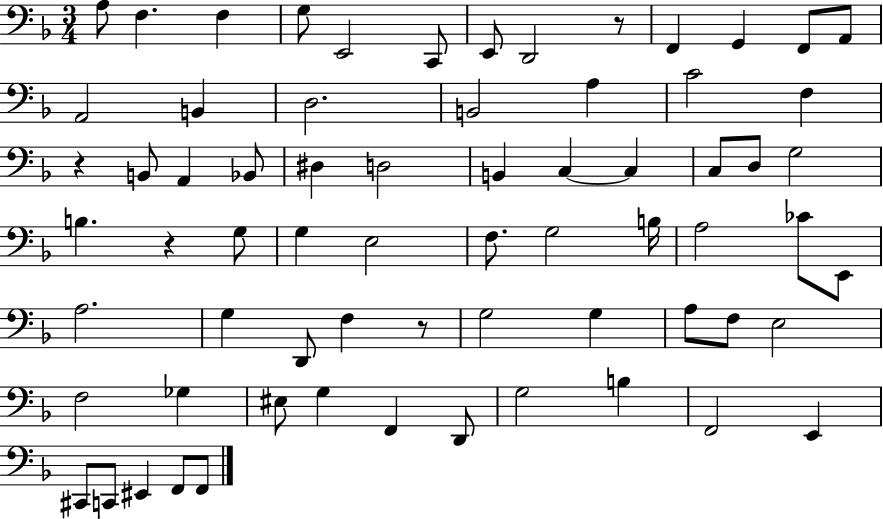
{
  \clef bass
  \numericTimeSignature
  \time 3/4
  \key f \major
  a8 f4. f4 | g8 e,2 c,8 | e,8 d,2 r8 | f,4 g,4 f,8 a,8 | \break a,2 b,4 | d2. | b,2 a4 | c'2 f4 | \break r4 b,8 a,4 bes,8 | dis4 d2 | b,4 c4~ c4 | c8 d8 g2 | \break b4. r4 g8 | g4 e2 | f8. g2 b16 | a2 ces'8 e,8 | \break a2. | g4 d,8 f4 r8 | g2 g4 | a8 f8 e2 | \break f2 ges4 | eis8 g4 f,4 d,8 | g2 b4 | f,2 e,4 | \break cis,8 c,8 eis,4 f,8 f,8 | \bar "|."
}